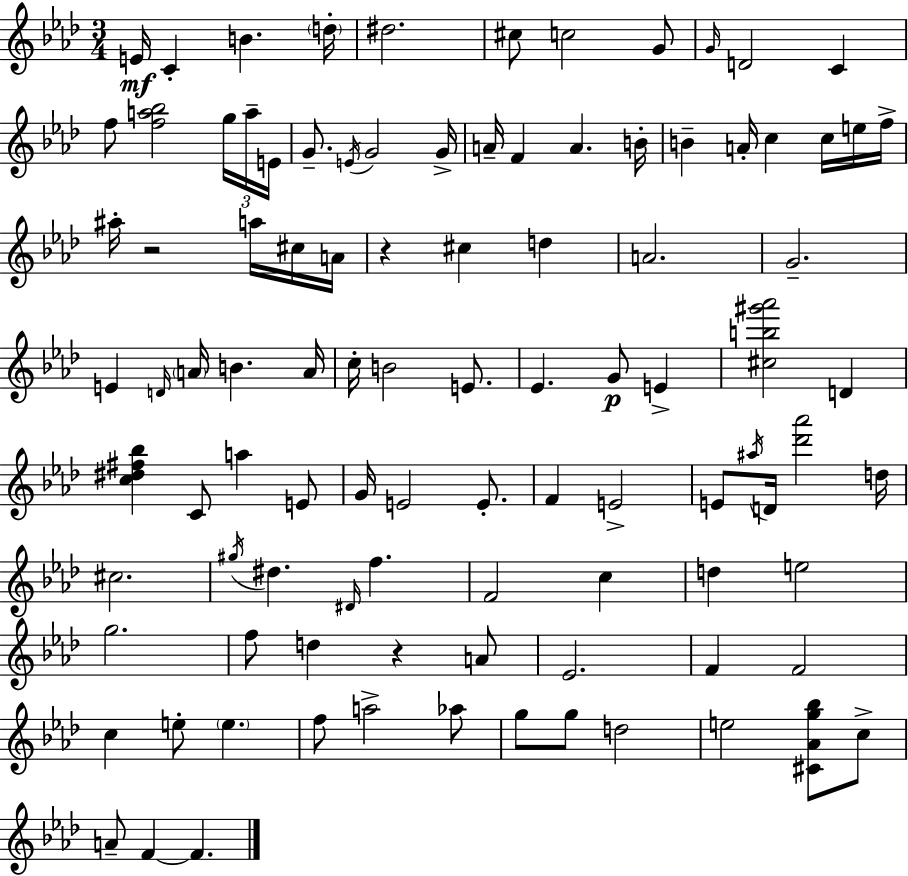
X:1
T:
M:3/4
L:1/8
K:Ab
!mf!=E/2 .C2 =B3 .=d/2 | ^d6 | ^c =c4 G | {G/2} =D4 C2 |
f [f=ab]4 (3g/2 !tenuto!=a/2 =E/2 | !tenuto!G3/2 {/=E/2} G4 !accent!G/2 | !tenuto!=A/2 F2 =A3 .=B/2 | !tenuto!=B2 .=A/2 c2 c/2 =e/2 !accent!f/2 |
.^a/2 z4 =a/2 ^c/2 =A/2 | z2 ^c2 =d2 | =A6 | !tenuto!G6 |
=E2 {=D/2} =A/2 =B3 =A/2 | .c/2 =B4 =E3/2 | E3 !p!G !accent!=E2 | [^c=b^g'a']4 =D2 |
[c^d^fb]2 C =a2 =E | G/2 =E4 .=E3/2 | F2 !accent!=E4 | =E {/^a/2} =D/2 [_d'_a']4 =d/2 |
^c6 | {/^g/2} ^d3 {^D/2} f3 | F4 c2 | =d2 =e4 |
g6 | f =d2 z2 =A | E6 | F2 F4 |
c2 .=e =e3 | f !accent!=a4 _a | g g =d4 | =e4 [^CAgb] !accent!=c |
!tenuto!=A F2- F3 |]